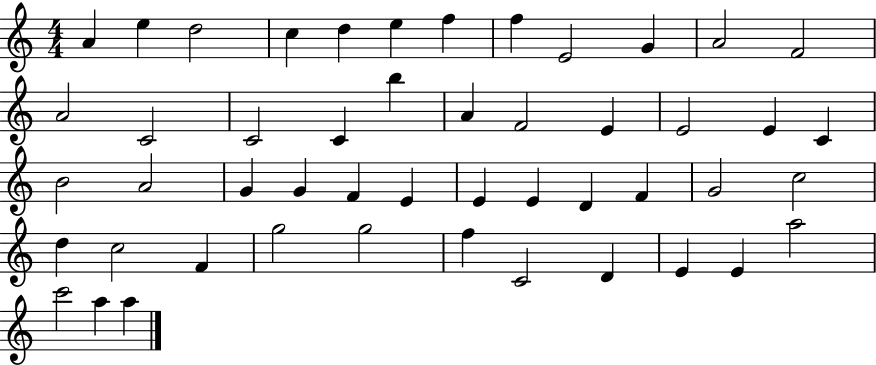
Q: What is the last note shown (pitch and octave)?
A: A5